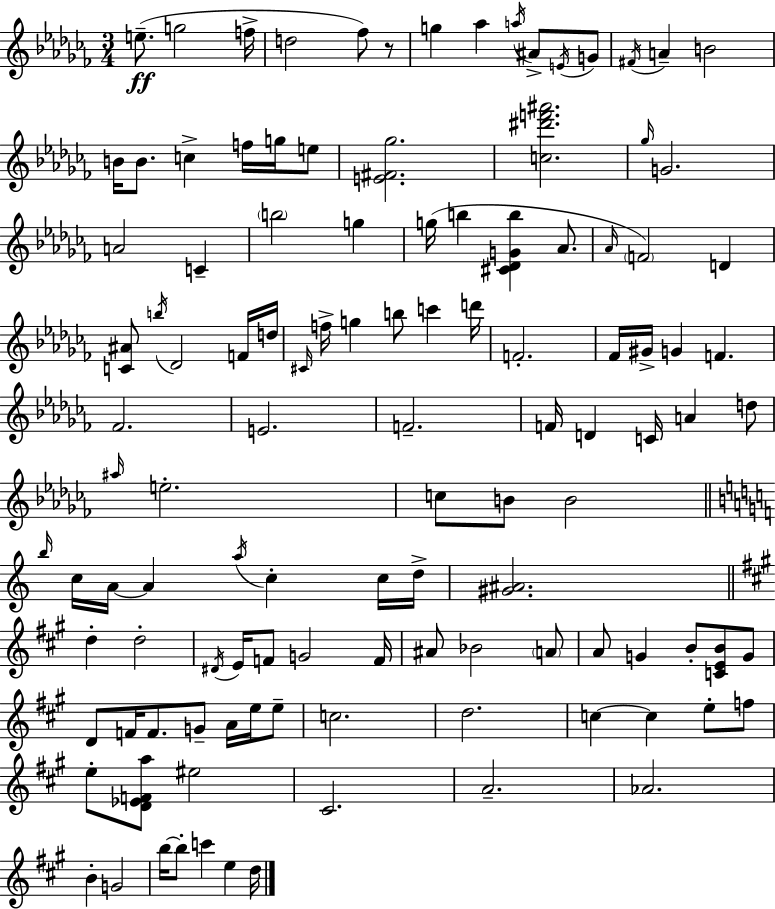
E5/e. G5/h F5/s D5/h Fb5/e R/e G5/q Ab5/q {A5/s} A#4/e {E4/s} G4/e {F#4/s} A4/q B4/h B4/s B4/e. C5/q F5/s G5/s E5/e [E4,F#4,Gb5]/h. [C5,D#6,F6,A#6]/h. {Gb5/s} G4/h. A4/h C4/q B5/h G5/q G5/s B5/q [C#4,Db4,G4,B5]/q Ab4/e. {Ab4/s} F4/h D4/q [C4,A#4]/e {B5/s} Db4/h F4/s D5/s {C#4/s} F5/s G5/q B5/e C6/q D6/s F4/h. Fb4/s G#4/s G4/q F4/q. Fb4/h. E4/h. F4/h. F4/s D4/q C4/s A4/q D5/e {A#5/s} E5/h. C5/e B4/e B4/h {B5/s} C5/s A4/s A4/q {A5/s} C5/q C5/s D5/s [G#4,A#4]/h. D5/q D5/h {D#4/s} E4/s F4/e G4/h F4/s A#4/e Bb4/h A4/e A4/e G4/q B4/e [C4,E4,B4]/e G4/e D4/e F4/s F4/e. G4/e A4/s E5/s E5/e C5/h. D5/h. C5/q C5/q E5/e F5/e E5/e [D4,Eb4,F4,A5]/e E#5/h C#4/h. A4/h. Ab4/h. B4/q G4/h B5/s B5/e C6/q E5/q D5/s